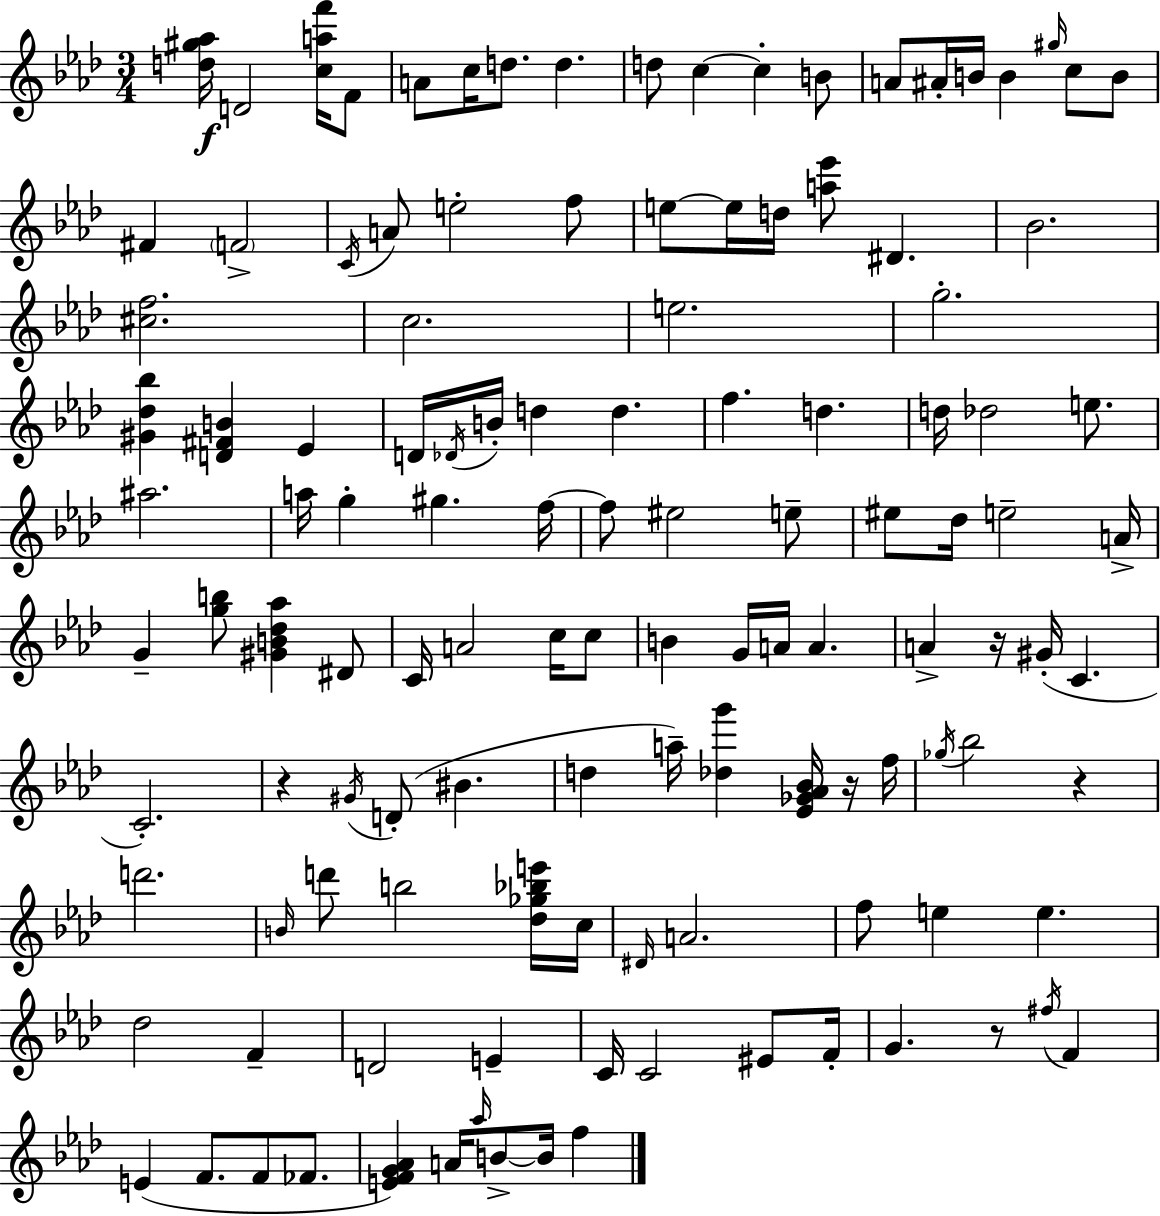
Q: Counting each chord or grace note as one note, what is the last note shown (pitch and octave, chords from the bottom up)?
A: F5